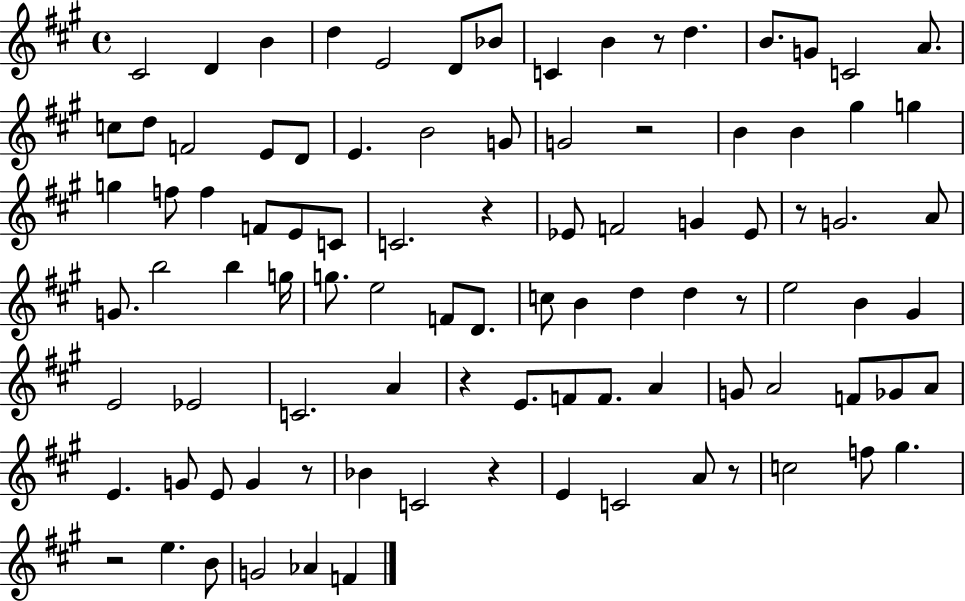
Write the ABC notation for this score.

X:1
T:
M:C
L:1/8
K:A
C4 D2 B2 | d2 E4 D _B | =C2 B2 z d3 | B3/2 =G =C4 A3/2 |
=c d =F4 E D | E3 B4 =G | =G4 z4 | B2 B2 g2 =g2 |
=g2 =f =f2 =F E =C | =C6 z2 | _E =F4 =G2 _E | z =G6 A |
=G3/2 b4 b2 =g/2 | =g3/2 e4 =F D3/2 | =c B2 d2 d2 z | e4 B2 G2 |
E4 _E4 | =C6 A2 | z2 E3/2 =F =F3/2 A2 | =G A4 =F _G A |
E3 =G E =G2 z | _B2 =C4 z2 | E2 =C4 A z | =c4 =f g3 |
z4 e3 B | =G4 _A2 =F2 |]